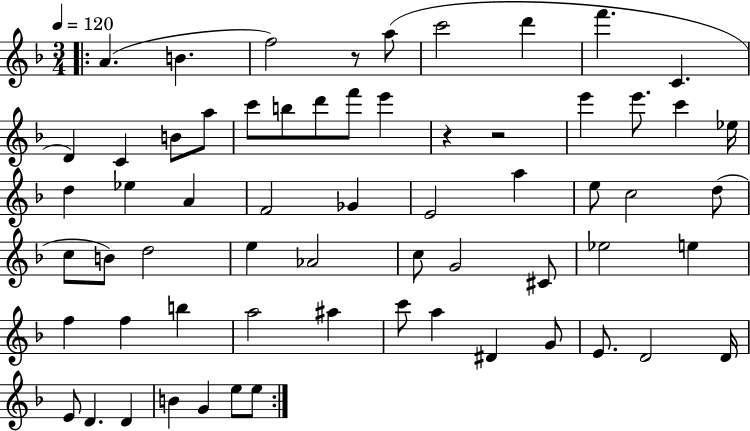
A4/q. B4/q. F5/h R/e A5/e C6/h D6/q F6/q. C4/q. D4/q C4/q B4/e A5/e C6/e B5/e D6/e F6/e E6/q R/q R/h E6/q E6/e. C6/q Eb5/s D5/q Eb5/q A4/q F4/h Gb4/q E4/h A5/q E5/e C5/h D5/e C5/e B4/e D5/h E5/q Ab4/h C5/e G4/h C#4/e Eb5/h E5/q F5/q F5/q B5/q A5/h A#5/q C6/e A5/q D#4/q G4/e E4/e. D4/h D4/s E4/e D4/q. D4/q B4/q G4/q E5/e E5/e